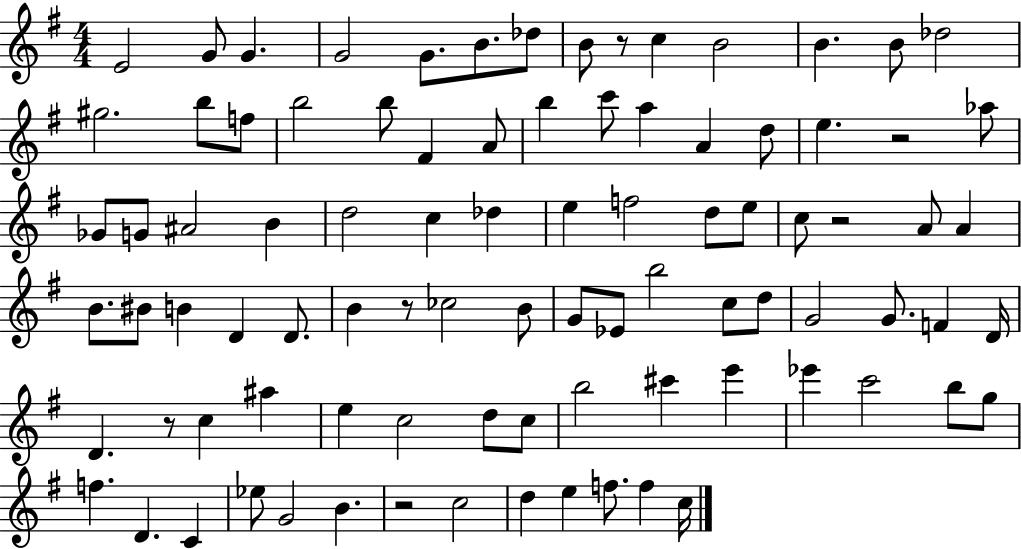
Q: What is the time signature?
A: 4/4